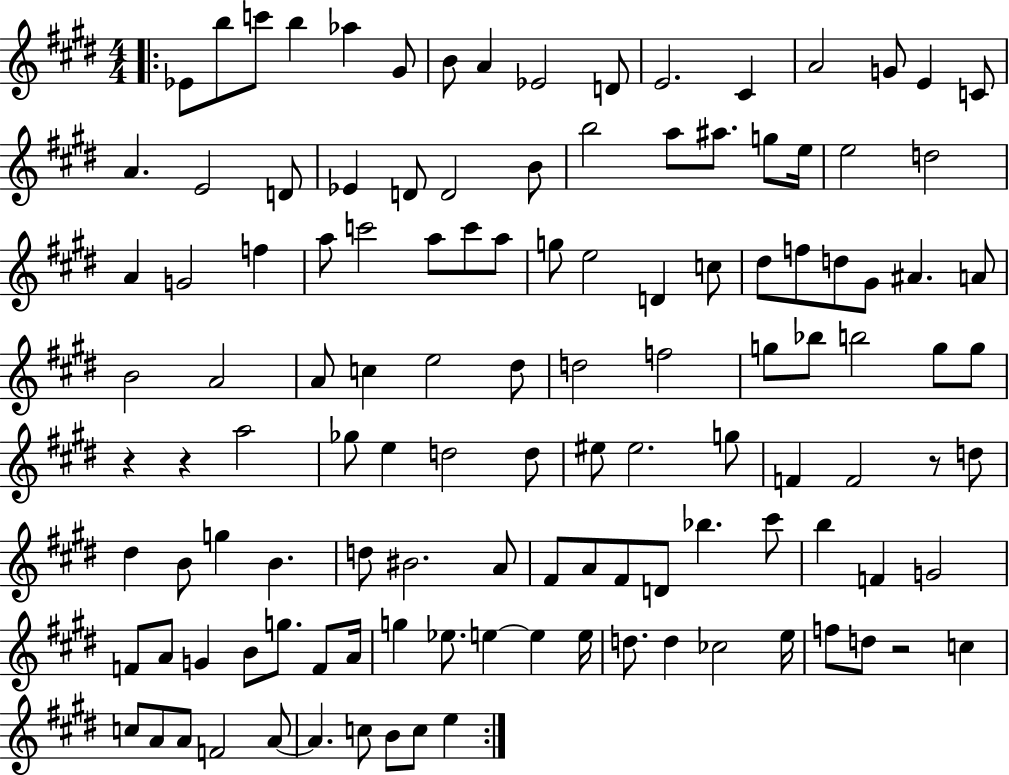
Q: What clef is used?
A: treble